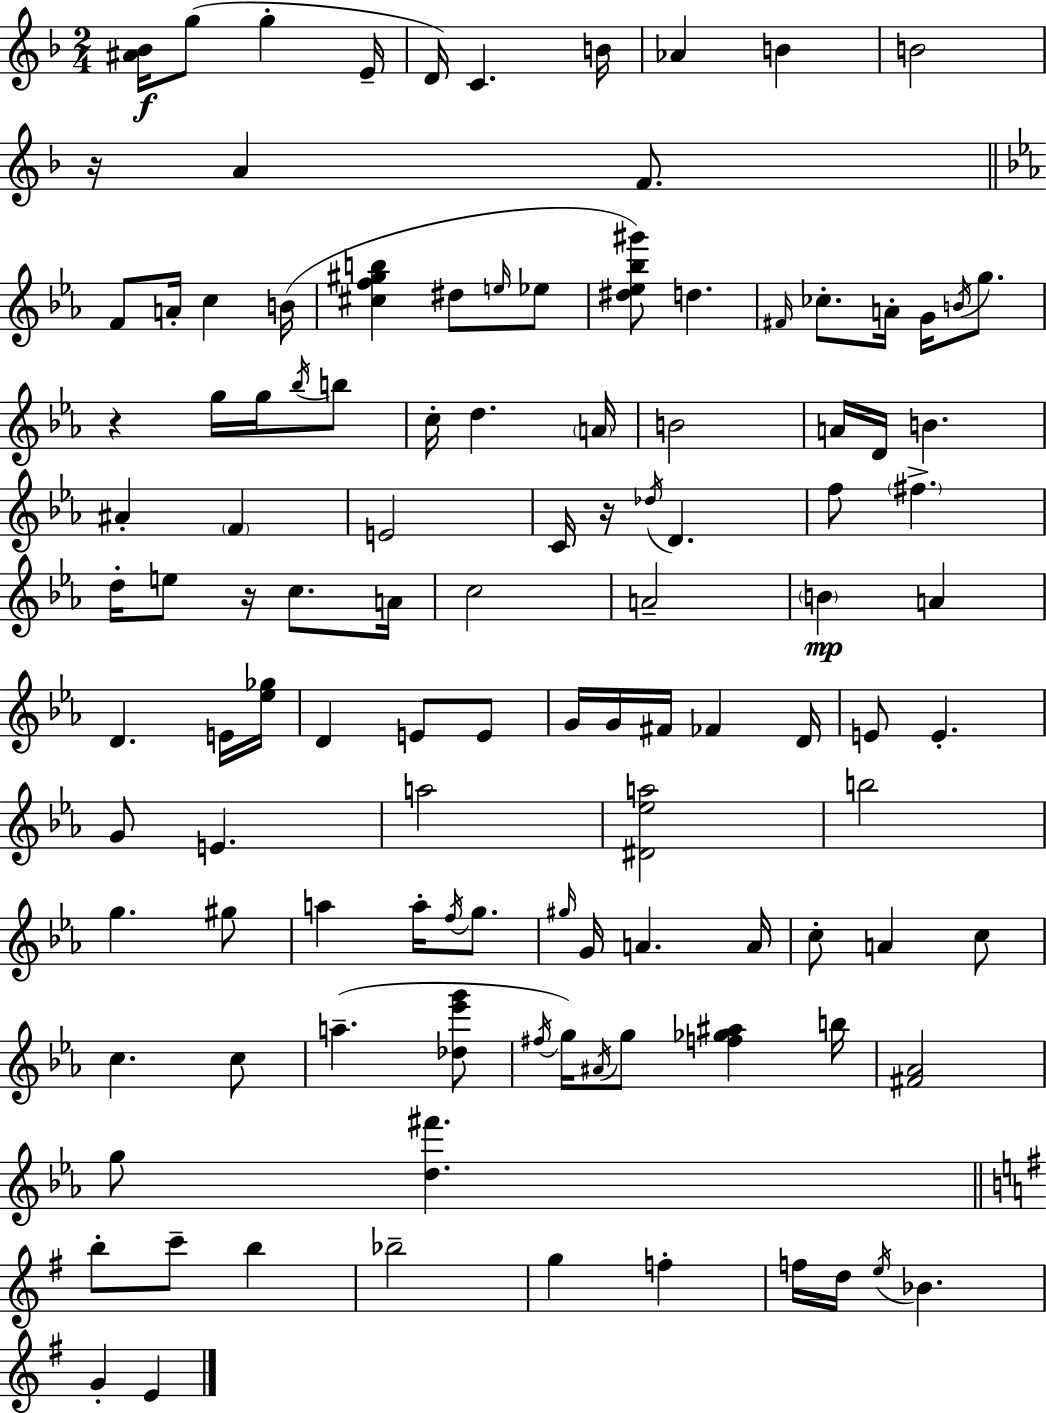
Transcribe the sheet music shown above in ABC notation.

X:1
T:
M:2/4
L:1/8
K:Dm
!f![^AB]/2 (g .g2 !tenuto!E/2 | D/2) C3 =B/2 | _A2 =B2 | =B4 |
z/2 A2 F3/2 ||
K:Eb
F .=A/2 c2 (=B/2 | [^cf^g=b]2 ^d {=e/2} _e | [^deb^g']) =d3 | {^F/2} ._c3/2 .=A/2 G/2 {/=B/2} g3/2 |
z2 g/2 g/2 {/b/2} =b | .c/2 d3 =A/2 | =B4 | =A/2 D/2 =B3 |
.^A2 F2 | =E4 | C/2 z/2 {/_d/2} =D3 | f !accent!^f3 |
.d/2 =e z/2 c3/2 =A/2 | c4 | !tenuto!=A4 | !mp!=B2 =A2 |
D3 =E/2 [_e_g]/2 | D2 =E =E | G/2 G/2 ^F/2 _F2 D/2 | =E .=E3 |
G =E3 | =a4 | [^De=a]4 | =b4 |
g3 ^g | =a2 .=a/2 {/f/2} g3/2 | {^g/2} =G/2 =A3 =A/2 | .c =A2 c |
c3 c | (!tenuto!=a3 [_de'g'] | {/^f/2} g/2) {/^A/2} g [=f_g^a]2 =b/2 | [^FA]4 |
g [d^f']3 ||
K:Em
.b !tenuto!c' b2 | !tenuto!_b4 | g2 .=f2 | =f/2 d/2 {/e/2} _B3 |
.G2 E2 |]